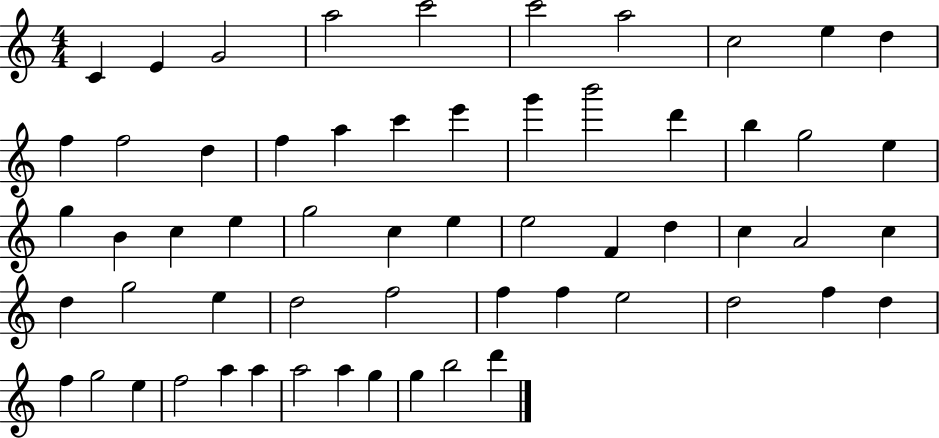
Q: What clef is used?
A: treble